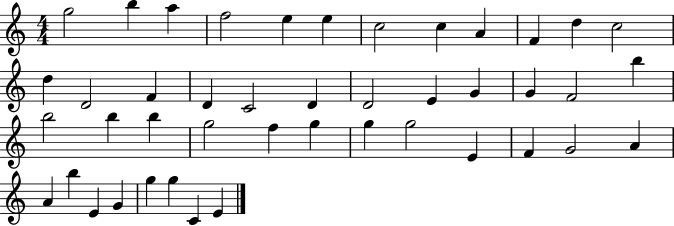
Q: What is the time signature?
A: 4/4